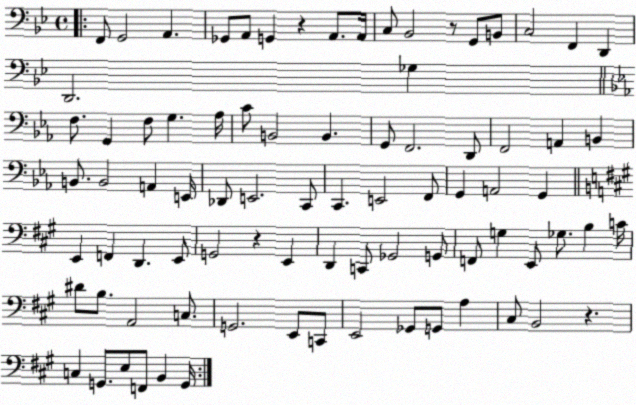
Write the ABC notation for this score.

X:1
T:
M:C
L:1/8
K:Bb clef=bass
|: F,, G,,4 A,,3 | _G,, A,, =G,,2 z2 A,,3/2 A,,/2 | C, B,,4 z G,, =B,, | C,4 F,,2 D,,2 |
D,,6 _G,2 ||
K:Cm clef=bass
F,3/2 G,,2 F, G,3 A,/2 | C =B,,4 =B,,3 | G,, F,,6 D,, | F,,4 =A,,2 =B,,2 |
=B,,3/2 =B,,4 =A,,2 =E,,/2 | _D,, =E,,6 C,, | C,,3 =E,,4 F,, | G,,2 =A,,4 G,,2 ||
K:A clef=bass
E,,2 =F,,2 D,,3 E,, | =G,,4 z2 E,,2 | D,,2 =C,, _G,,4 =G,, | =F,, =G,2 E,, _G,3/2 B,2 =C/2 |
^D B,3/2 A,,4 =C,3/2 | =G,,6 E,, =C,, | E,,4 _G,, =G,, A,2 | C, B,,4 z3 |
=C,2 =G,,3/2 E, =F,, B,,2 =G,,/2 :|